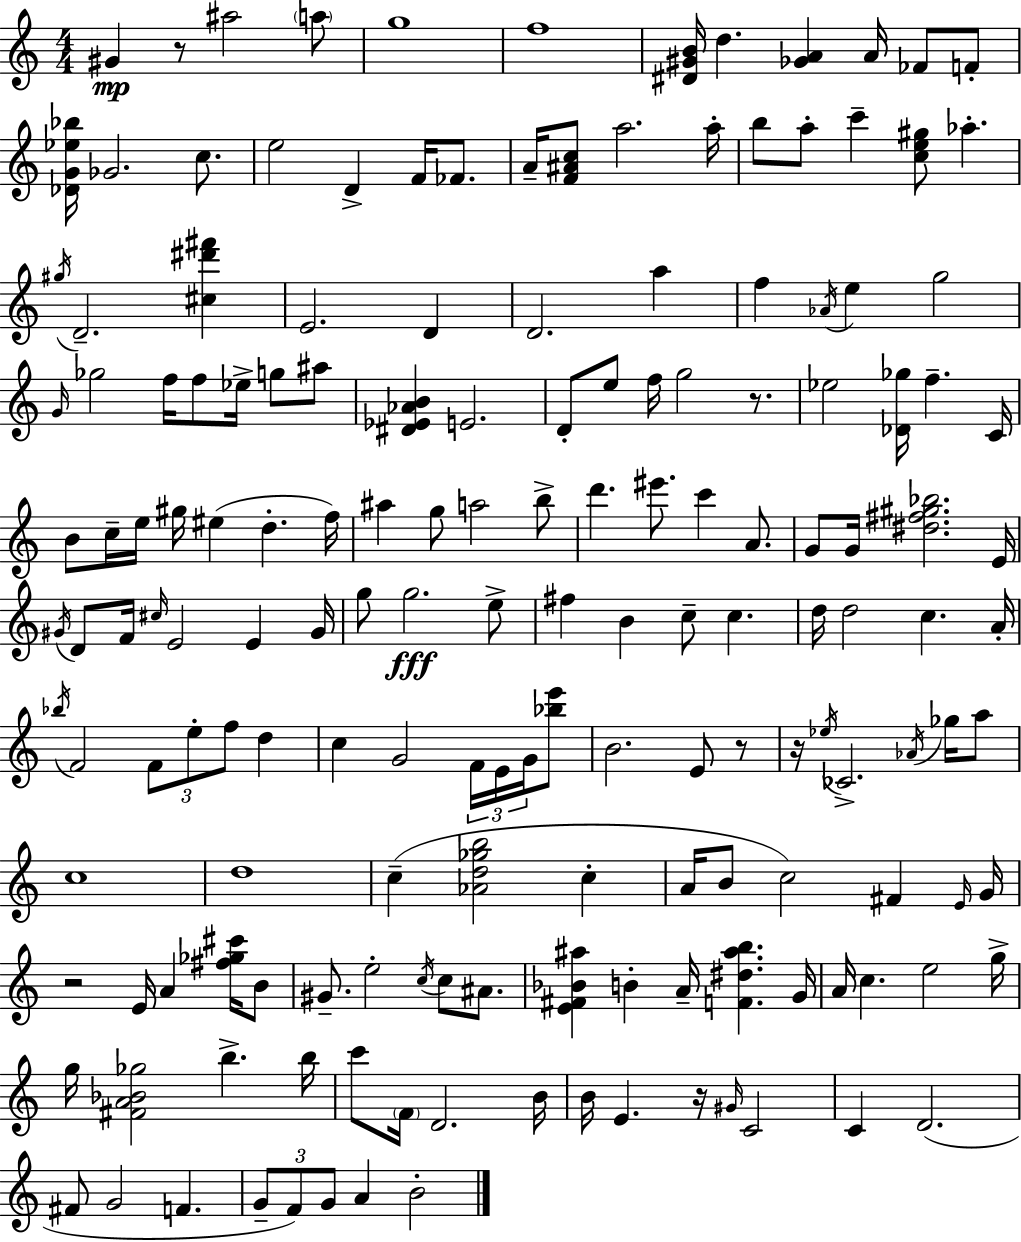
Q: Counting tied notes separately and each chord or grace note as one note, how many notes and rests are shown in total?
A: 168